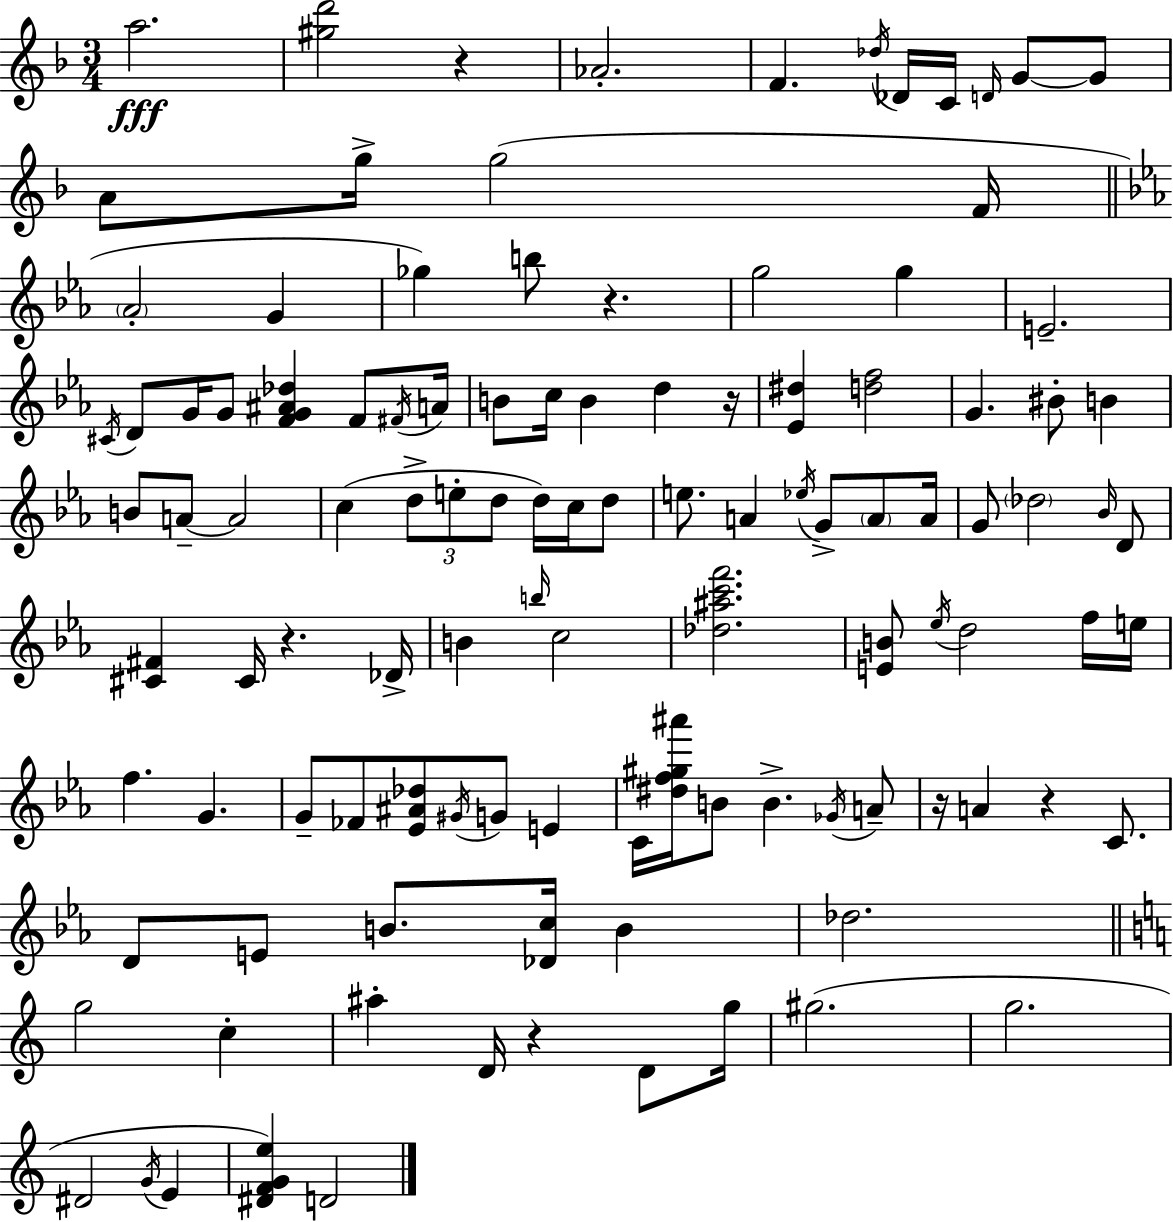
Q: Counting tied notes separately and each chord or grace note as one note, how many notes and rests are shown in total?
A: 112